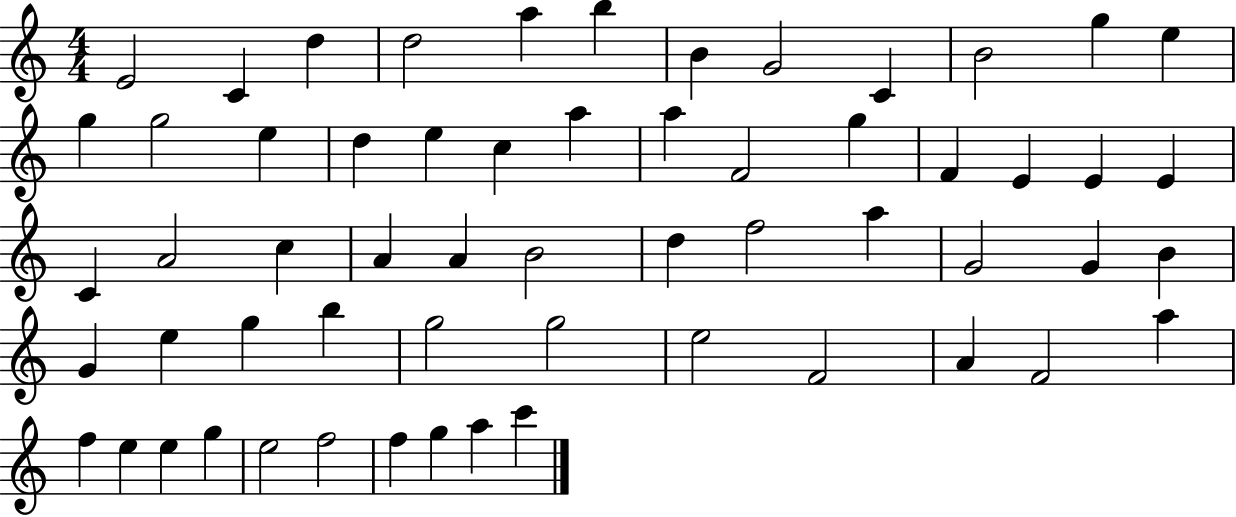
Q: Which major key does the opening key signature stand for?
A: C major